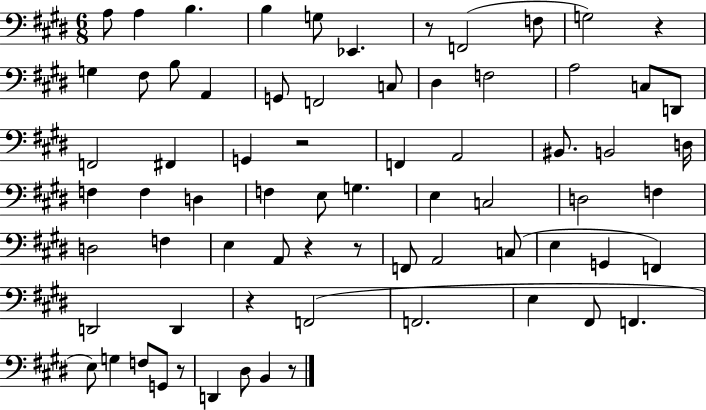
{
  \clef bass
  \numericTimeSignature
  \time 6/8
  \key e \major
  a8 a4 b4. | b4 g8 ees,4. | r8 f,2( f8 | g2) r4 | \break g4 fis8 b8 a,4 | g,8 f,2 c8 | dis4 f2 | a2 c8 d,8 | \break f,2 fis,4 | g,4 r2 | f,4 a,2 | bis,8. b,2 d16 | \break f4 f4 d4 | f4 e8 g4. | e4 c2 | d2 f4 | \break d2 f4 | e4 a,8 r4 r8 | f,8 a,2 c8( | e4 g,4 f,4) | \break d,2 d,4 | r4 f,2( | f,2. | e4 fis,8 f,4. | \break e8) g4 f8 g,8 r8 | d,4 dis8 b,4 r8 | \bar "|."
}